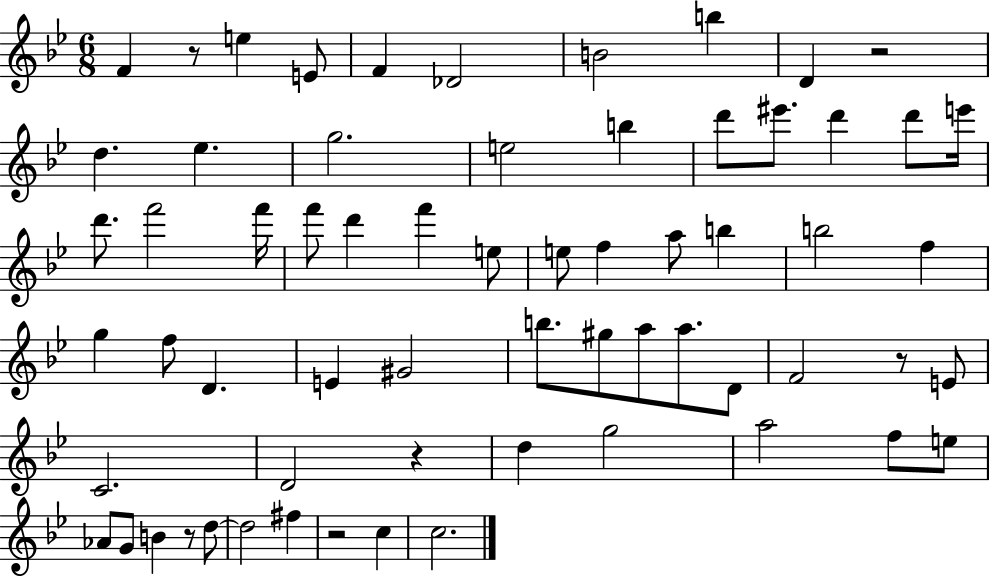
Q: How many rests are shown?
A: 6